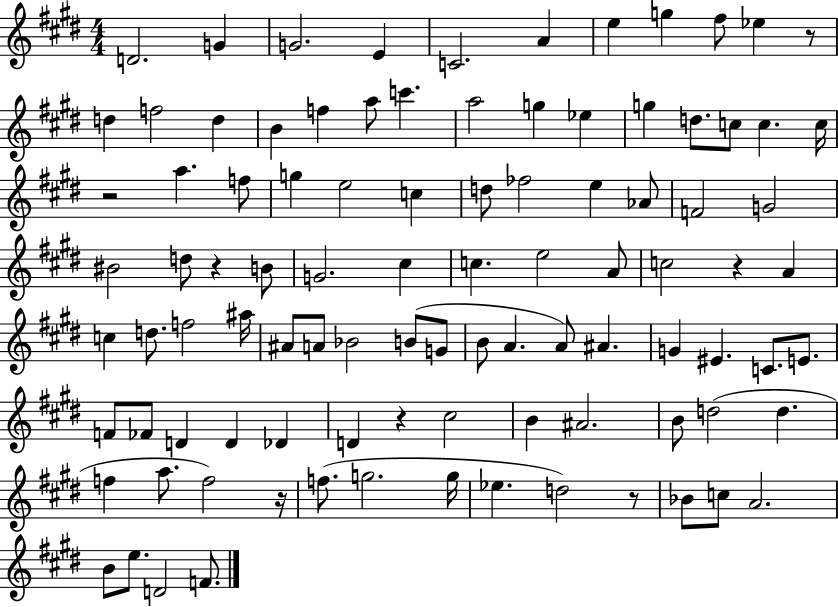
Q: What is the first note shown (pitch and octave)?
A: D4